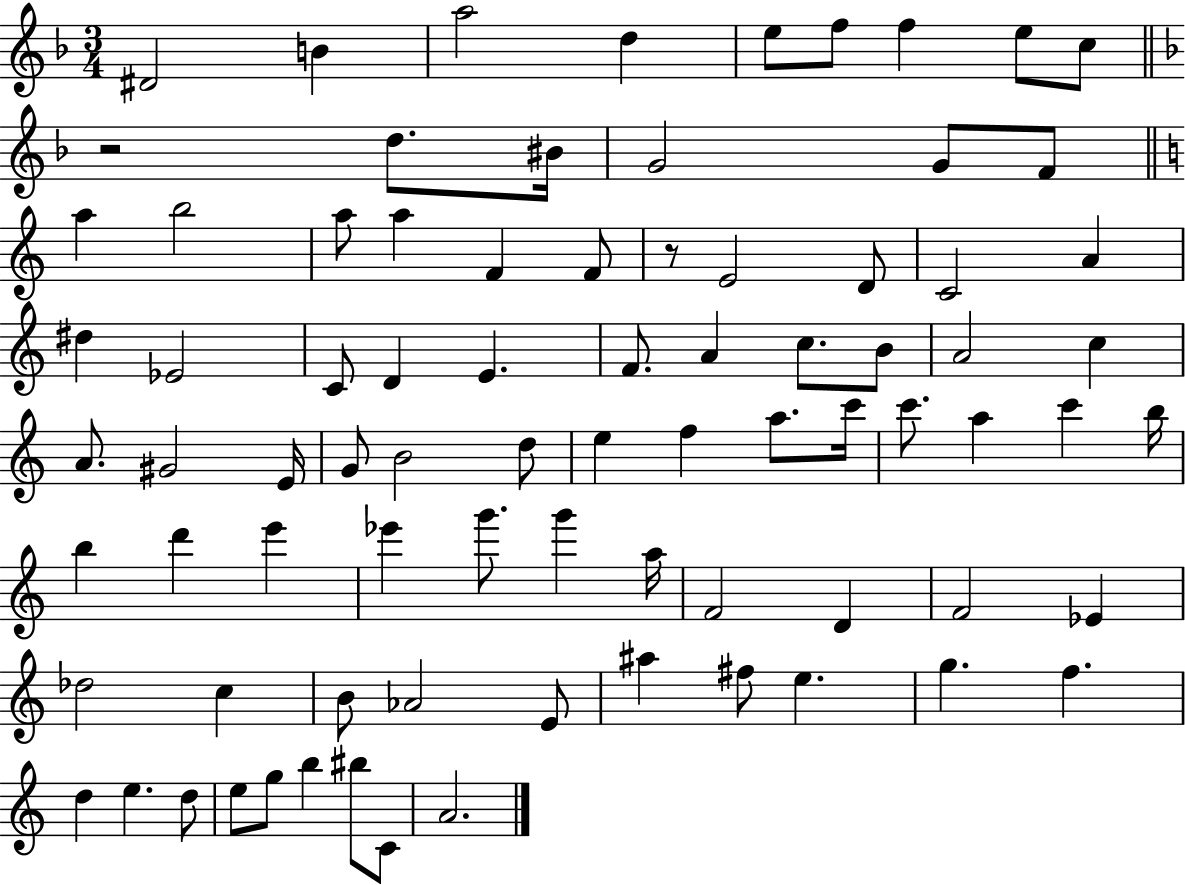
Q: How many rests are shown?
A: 2